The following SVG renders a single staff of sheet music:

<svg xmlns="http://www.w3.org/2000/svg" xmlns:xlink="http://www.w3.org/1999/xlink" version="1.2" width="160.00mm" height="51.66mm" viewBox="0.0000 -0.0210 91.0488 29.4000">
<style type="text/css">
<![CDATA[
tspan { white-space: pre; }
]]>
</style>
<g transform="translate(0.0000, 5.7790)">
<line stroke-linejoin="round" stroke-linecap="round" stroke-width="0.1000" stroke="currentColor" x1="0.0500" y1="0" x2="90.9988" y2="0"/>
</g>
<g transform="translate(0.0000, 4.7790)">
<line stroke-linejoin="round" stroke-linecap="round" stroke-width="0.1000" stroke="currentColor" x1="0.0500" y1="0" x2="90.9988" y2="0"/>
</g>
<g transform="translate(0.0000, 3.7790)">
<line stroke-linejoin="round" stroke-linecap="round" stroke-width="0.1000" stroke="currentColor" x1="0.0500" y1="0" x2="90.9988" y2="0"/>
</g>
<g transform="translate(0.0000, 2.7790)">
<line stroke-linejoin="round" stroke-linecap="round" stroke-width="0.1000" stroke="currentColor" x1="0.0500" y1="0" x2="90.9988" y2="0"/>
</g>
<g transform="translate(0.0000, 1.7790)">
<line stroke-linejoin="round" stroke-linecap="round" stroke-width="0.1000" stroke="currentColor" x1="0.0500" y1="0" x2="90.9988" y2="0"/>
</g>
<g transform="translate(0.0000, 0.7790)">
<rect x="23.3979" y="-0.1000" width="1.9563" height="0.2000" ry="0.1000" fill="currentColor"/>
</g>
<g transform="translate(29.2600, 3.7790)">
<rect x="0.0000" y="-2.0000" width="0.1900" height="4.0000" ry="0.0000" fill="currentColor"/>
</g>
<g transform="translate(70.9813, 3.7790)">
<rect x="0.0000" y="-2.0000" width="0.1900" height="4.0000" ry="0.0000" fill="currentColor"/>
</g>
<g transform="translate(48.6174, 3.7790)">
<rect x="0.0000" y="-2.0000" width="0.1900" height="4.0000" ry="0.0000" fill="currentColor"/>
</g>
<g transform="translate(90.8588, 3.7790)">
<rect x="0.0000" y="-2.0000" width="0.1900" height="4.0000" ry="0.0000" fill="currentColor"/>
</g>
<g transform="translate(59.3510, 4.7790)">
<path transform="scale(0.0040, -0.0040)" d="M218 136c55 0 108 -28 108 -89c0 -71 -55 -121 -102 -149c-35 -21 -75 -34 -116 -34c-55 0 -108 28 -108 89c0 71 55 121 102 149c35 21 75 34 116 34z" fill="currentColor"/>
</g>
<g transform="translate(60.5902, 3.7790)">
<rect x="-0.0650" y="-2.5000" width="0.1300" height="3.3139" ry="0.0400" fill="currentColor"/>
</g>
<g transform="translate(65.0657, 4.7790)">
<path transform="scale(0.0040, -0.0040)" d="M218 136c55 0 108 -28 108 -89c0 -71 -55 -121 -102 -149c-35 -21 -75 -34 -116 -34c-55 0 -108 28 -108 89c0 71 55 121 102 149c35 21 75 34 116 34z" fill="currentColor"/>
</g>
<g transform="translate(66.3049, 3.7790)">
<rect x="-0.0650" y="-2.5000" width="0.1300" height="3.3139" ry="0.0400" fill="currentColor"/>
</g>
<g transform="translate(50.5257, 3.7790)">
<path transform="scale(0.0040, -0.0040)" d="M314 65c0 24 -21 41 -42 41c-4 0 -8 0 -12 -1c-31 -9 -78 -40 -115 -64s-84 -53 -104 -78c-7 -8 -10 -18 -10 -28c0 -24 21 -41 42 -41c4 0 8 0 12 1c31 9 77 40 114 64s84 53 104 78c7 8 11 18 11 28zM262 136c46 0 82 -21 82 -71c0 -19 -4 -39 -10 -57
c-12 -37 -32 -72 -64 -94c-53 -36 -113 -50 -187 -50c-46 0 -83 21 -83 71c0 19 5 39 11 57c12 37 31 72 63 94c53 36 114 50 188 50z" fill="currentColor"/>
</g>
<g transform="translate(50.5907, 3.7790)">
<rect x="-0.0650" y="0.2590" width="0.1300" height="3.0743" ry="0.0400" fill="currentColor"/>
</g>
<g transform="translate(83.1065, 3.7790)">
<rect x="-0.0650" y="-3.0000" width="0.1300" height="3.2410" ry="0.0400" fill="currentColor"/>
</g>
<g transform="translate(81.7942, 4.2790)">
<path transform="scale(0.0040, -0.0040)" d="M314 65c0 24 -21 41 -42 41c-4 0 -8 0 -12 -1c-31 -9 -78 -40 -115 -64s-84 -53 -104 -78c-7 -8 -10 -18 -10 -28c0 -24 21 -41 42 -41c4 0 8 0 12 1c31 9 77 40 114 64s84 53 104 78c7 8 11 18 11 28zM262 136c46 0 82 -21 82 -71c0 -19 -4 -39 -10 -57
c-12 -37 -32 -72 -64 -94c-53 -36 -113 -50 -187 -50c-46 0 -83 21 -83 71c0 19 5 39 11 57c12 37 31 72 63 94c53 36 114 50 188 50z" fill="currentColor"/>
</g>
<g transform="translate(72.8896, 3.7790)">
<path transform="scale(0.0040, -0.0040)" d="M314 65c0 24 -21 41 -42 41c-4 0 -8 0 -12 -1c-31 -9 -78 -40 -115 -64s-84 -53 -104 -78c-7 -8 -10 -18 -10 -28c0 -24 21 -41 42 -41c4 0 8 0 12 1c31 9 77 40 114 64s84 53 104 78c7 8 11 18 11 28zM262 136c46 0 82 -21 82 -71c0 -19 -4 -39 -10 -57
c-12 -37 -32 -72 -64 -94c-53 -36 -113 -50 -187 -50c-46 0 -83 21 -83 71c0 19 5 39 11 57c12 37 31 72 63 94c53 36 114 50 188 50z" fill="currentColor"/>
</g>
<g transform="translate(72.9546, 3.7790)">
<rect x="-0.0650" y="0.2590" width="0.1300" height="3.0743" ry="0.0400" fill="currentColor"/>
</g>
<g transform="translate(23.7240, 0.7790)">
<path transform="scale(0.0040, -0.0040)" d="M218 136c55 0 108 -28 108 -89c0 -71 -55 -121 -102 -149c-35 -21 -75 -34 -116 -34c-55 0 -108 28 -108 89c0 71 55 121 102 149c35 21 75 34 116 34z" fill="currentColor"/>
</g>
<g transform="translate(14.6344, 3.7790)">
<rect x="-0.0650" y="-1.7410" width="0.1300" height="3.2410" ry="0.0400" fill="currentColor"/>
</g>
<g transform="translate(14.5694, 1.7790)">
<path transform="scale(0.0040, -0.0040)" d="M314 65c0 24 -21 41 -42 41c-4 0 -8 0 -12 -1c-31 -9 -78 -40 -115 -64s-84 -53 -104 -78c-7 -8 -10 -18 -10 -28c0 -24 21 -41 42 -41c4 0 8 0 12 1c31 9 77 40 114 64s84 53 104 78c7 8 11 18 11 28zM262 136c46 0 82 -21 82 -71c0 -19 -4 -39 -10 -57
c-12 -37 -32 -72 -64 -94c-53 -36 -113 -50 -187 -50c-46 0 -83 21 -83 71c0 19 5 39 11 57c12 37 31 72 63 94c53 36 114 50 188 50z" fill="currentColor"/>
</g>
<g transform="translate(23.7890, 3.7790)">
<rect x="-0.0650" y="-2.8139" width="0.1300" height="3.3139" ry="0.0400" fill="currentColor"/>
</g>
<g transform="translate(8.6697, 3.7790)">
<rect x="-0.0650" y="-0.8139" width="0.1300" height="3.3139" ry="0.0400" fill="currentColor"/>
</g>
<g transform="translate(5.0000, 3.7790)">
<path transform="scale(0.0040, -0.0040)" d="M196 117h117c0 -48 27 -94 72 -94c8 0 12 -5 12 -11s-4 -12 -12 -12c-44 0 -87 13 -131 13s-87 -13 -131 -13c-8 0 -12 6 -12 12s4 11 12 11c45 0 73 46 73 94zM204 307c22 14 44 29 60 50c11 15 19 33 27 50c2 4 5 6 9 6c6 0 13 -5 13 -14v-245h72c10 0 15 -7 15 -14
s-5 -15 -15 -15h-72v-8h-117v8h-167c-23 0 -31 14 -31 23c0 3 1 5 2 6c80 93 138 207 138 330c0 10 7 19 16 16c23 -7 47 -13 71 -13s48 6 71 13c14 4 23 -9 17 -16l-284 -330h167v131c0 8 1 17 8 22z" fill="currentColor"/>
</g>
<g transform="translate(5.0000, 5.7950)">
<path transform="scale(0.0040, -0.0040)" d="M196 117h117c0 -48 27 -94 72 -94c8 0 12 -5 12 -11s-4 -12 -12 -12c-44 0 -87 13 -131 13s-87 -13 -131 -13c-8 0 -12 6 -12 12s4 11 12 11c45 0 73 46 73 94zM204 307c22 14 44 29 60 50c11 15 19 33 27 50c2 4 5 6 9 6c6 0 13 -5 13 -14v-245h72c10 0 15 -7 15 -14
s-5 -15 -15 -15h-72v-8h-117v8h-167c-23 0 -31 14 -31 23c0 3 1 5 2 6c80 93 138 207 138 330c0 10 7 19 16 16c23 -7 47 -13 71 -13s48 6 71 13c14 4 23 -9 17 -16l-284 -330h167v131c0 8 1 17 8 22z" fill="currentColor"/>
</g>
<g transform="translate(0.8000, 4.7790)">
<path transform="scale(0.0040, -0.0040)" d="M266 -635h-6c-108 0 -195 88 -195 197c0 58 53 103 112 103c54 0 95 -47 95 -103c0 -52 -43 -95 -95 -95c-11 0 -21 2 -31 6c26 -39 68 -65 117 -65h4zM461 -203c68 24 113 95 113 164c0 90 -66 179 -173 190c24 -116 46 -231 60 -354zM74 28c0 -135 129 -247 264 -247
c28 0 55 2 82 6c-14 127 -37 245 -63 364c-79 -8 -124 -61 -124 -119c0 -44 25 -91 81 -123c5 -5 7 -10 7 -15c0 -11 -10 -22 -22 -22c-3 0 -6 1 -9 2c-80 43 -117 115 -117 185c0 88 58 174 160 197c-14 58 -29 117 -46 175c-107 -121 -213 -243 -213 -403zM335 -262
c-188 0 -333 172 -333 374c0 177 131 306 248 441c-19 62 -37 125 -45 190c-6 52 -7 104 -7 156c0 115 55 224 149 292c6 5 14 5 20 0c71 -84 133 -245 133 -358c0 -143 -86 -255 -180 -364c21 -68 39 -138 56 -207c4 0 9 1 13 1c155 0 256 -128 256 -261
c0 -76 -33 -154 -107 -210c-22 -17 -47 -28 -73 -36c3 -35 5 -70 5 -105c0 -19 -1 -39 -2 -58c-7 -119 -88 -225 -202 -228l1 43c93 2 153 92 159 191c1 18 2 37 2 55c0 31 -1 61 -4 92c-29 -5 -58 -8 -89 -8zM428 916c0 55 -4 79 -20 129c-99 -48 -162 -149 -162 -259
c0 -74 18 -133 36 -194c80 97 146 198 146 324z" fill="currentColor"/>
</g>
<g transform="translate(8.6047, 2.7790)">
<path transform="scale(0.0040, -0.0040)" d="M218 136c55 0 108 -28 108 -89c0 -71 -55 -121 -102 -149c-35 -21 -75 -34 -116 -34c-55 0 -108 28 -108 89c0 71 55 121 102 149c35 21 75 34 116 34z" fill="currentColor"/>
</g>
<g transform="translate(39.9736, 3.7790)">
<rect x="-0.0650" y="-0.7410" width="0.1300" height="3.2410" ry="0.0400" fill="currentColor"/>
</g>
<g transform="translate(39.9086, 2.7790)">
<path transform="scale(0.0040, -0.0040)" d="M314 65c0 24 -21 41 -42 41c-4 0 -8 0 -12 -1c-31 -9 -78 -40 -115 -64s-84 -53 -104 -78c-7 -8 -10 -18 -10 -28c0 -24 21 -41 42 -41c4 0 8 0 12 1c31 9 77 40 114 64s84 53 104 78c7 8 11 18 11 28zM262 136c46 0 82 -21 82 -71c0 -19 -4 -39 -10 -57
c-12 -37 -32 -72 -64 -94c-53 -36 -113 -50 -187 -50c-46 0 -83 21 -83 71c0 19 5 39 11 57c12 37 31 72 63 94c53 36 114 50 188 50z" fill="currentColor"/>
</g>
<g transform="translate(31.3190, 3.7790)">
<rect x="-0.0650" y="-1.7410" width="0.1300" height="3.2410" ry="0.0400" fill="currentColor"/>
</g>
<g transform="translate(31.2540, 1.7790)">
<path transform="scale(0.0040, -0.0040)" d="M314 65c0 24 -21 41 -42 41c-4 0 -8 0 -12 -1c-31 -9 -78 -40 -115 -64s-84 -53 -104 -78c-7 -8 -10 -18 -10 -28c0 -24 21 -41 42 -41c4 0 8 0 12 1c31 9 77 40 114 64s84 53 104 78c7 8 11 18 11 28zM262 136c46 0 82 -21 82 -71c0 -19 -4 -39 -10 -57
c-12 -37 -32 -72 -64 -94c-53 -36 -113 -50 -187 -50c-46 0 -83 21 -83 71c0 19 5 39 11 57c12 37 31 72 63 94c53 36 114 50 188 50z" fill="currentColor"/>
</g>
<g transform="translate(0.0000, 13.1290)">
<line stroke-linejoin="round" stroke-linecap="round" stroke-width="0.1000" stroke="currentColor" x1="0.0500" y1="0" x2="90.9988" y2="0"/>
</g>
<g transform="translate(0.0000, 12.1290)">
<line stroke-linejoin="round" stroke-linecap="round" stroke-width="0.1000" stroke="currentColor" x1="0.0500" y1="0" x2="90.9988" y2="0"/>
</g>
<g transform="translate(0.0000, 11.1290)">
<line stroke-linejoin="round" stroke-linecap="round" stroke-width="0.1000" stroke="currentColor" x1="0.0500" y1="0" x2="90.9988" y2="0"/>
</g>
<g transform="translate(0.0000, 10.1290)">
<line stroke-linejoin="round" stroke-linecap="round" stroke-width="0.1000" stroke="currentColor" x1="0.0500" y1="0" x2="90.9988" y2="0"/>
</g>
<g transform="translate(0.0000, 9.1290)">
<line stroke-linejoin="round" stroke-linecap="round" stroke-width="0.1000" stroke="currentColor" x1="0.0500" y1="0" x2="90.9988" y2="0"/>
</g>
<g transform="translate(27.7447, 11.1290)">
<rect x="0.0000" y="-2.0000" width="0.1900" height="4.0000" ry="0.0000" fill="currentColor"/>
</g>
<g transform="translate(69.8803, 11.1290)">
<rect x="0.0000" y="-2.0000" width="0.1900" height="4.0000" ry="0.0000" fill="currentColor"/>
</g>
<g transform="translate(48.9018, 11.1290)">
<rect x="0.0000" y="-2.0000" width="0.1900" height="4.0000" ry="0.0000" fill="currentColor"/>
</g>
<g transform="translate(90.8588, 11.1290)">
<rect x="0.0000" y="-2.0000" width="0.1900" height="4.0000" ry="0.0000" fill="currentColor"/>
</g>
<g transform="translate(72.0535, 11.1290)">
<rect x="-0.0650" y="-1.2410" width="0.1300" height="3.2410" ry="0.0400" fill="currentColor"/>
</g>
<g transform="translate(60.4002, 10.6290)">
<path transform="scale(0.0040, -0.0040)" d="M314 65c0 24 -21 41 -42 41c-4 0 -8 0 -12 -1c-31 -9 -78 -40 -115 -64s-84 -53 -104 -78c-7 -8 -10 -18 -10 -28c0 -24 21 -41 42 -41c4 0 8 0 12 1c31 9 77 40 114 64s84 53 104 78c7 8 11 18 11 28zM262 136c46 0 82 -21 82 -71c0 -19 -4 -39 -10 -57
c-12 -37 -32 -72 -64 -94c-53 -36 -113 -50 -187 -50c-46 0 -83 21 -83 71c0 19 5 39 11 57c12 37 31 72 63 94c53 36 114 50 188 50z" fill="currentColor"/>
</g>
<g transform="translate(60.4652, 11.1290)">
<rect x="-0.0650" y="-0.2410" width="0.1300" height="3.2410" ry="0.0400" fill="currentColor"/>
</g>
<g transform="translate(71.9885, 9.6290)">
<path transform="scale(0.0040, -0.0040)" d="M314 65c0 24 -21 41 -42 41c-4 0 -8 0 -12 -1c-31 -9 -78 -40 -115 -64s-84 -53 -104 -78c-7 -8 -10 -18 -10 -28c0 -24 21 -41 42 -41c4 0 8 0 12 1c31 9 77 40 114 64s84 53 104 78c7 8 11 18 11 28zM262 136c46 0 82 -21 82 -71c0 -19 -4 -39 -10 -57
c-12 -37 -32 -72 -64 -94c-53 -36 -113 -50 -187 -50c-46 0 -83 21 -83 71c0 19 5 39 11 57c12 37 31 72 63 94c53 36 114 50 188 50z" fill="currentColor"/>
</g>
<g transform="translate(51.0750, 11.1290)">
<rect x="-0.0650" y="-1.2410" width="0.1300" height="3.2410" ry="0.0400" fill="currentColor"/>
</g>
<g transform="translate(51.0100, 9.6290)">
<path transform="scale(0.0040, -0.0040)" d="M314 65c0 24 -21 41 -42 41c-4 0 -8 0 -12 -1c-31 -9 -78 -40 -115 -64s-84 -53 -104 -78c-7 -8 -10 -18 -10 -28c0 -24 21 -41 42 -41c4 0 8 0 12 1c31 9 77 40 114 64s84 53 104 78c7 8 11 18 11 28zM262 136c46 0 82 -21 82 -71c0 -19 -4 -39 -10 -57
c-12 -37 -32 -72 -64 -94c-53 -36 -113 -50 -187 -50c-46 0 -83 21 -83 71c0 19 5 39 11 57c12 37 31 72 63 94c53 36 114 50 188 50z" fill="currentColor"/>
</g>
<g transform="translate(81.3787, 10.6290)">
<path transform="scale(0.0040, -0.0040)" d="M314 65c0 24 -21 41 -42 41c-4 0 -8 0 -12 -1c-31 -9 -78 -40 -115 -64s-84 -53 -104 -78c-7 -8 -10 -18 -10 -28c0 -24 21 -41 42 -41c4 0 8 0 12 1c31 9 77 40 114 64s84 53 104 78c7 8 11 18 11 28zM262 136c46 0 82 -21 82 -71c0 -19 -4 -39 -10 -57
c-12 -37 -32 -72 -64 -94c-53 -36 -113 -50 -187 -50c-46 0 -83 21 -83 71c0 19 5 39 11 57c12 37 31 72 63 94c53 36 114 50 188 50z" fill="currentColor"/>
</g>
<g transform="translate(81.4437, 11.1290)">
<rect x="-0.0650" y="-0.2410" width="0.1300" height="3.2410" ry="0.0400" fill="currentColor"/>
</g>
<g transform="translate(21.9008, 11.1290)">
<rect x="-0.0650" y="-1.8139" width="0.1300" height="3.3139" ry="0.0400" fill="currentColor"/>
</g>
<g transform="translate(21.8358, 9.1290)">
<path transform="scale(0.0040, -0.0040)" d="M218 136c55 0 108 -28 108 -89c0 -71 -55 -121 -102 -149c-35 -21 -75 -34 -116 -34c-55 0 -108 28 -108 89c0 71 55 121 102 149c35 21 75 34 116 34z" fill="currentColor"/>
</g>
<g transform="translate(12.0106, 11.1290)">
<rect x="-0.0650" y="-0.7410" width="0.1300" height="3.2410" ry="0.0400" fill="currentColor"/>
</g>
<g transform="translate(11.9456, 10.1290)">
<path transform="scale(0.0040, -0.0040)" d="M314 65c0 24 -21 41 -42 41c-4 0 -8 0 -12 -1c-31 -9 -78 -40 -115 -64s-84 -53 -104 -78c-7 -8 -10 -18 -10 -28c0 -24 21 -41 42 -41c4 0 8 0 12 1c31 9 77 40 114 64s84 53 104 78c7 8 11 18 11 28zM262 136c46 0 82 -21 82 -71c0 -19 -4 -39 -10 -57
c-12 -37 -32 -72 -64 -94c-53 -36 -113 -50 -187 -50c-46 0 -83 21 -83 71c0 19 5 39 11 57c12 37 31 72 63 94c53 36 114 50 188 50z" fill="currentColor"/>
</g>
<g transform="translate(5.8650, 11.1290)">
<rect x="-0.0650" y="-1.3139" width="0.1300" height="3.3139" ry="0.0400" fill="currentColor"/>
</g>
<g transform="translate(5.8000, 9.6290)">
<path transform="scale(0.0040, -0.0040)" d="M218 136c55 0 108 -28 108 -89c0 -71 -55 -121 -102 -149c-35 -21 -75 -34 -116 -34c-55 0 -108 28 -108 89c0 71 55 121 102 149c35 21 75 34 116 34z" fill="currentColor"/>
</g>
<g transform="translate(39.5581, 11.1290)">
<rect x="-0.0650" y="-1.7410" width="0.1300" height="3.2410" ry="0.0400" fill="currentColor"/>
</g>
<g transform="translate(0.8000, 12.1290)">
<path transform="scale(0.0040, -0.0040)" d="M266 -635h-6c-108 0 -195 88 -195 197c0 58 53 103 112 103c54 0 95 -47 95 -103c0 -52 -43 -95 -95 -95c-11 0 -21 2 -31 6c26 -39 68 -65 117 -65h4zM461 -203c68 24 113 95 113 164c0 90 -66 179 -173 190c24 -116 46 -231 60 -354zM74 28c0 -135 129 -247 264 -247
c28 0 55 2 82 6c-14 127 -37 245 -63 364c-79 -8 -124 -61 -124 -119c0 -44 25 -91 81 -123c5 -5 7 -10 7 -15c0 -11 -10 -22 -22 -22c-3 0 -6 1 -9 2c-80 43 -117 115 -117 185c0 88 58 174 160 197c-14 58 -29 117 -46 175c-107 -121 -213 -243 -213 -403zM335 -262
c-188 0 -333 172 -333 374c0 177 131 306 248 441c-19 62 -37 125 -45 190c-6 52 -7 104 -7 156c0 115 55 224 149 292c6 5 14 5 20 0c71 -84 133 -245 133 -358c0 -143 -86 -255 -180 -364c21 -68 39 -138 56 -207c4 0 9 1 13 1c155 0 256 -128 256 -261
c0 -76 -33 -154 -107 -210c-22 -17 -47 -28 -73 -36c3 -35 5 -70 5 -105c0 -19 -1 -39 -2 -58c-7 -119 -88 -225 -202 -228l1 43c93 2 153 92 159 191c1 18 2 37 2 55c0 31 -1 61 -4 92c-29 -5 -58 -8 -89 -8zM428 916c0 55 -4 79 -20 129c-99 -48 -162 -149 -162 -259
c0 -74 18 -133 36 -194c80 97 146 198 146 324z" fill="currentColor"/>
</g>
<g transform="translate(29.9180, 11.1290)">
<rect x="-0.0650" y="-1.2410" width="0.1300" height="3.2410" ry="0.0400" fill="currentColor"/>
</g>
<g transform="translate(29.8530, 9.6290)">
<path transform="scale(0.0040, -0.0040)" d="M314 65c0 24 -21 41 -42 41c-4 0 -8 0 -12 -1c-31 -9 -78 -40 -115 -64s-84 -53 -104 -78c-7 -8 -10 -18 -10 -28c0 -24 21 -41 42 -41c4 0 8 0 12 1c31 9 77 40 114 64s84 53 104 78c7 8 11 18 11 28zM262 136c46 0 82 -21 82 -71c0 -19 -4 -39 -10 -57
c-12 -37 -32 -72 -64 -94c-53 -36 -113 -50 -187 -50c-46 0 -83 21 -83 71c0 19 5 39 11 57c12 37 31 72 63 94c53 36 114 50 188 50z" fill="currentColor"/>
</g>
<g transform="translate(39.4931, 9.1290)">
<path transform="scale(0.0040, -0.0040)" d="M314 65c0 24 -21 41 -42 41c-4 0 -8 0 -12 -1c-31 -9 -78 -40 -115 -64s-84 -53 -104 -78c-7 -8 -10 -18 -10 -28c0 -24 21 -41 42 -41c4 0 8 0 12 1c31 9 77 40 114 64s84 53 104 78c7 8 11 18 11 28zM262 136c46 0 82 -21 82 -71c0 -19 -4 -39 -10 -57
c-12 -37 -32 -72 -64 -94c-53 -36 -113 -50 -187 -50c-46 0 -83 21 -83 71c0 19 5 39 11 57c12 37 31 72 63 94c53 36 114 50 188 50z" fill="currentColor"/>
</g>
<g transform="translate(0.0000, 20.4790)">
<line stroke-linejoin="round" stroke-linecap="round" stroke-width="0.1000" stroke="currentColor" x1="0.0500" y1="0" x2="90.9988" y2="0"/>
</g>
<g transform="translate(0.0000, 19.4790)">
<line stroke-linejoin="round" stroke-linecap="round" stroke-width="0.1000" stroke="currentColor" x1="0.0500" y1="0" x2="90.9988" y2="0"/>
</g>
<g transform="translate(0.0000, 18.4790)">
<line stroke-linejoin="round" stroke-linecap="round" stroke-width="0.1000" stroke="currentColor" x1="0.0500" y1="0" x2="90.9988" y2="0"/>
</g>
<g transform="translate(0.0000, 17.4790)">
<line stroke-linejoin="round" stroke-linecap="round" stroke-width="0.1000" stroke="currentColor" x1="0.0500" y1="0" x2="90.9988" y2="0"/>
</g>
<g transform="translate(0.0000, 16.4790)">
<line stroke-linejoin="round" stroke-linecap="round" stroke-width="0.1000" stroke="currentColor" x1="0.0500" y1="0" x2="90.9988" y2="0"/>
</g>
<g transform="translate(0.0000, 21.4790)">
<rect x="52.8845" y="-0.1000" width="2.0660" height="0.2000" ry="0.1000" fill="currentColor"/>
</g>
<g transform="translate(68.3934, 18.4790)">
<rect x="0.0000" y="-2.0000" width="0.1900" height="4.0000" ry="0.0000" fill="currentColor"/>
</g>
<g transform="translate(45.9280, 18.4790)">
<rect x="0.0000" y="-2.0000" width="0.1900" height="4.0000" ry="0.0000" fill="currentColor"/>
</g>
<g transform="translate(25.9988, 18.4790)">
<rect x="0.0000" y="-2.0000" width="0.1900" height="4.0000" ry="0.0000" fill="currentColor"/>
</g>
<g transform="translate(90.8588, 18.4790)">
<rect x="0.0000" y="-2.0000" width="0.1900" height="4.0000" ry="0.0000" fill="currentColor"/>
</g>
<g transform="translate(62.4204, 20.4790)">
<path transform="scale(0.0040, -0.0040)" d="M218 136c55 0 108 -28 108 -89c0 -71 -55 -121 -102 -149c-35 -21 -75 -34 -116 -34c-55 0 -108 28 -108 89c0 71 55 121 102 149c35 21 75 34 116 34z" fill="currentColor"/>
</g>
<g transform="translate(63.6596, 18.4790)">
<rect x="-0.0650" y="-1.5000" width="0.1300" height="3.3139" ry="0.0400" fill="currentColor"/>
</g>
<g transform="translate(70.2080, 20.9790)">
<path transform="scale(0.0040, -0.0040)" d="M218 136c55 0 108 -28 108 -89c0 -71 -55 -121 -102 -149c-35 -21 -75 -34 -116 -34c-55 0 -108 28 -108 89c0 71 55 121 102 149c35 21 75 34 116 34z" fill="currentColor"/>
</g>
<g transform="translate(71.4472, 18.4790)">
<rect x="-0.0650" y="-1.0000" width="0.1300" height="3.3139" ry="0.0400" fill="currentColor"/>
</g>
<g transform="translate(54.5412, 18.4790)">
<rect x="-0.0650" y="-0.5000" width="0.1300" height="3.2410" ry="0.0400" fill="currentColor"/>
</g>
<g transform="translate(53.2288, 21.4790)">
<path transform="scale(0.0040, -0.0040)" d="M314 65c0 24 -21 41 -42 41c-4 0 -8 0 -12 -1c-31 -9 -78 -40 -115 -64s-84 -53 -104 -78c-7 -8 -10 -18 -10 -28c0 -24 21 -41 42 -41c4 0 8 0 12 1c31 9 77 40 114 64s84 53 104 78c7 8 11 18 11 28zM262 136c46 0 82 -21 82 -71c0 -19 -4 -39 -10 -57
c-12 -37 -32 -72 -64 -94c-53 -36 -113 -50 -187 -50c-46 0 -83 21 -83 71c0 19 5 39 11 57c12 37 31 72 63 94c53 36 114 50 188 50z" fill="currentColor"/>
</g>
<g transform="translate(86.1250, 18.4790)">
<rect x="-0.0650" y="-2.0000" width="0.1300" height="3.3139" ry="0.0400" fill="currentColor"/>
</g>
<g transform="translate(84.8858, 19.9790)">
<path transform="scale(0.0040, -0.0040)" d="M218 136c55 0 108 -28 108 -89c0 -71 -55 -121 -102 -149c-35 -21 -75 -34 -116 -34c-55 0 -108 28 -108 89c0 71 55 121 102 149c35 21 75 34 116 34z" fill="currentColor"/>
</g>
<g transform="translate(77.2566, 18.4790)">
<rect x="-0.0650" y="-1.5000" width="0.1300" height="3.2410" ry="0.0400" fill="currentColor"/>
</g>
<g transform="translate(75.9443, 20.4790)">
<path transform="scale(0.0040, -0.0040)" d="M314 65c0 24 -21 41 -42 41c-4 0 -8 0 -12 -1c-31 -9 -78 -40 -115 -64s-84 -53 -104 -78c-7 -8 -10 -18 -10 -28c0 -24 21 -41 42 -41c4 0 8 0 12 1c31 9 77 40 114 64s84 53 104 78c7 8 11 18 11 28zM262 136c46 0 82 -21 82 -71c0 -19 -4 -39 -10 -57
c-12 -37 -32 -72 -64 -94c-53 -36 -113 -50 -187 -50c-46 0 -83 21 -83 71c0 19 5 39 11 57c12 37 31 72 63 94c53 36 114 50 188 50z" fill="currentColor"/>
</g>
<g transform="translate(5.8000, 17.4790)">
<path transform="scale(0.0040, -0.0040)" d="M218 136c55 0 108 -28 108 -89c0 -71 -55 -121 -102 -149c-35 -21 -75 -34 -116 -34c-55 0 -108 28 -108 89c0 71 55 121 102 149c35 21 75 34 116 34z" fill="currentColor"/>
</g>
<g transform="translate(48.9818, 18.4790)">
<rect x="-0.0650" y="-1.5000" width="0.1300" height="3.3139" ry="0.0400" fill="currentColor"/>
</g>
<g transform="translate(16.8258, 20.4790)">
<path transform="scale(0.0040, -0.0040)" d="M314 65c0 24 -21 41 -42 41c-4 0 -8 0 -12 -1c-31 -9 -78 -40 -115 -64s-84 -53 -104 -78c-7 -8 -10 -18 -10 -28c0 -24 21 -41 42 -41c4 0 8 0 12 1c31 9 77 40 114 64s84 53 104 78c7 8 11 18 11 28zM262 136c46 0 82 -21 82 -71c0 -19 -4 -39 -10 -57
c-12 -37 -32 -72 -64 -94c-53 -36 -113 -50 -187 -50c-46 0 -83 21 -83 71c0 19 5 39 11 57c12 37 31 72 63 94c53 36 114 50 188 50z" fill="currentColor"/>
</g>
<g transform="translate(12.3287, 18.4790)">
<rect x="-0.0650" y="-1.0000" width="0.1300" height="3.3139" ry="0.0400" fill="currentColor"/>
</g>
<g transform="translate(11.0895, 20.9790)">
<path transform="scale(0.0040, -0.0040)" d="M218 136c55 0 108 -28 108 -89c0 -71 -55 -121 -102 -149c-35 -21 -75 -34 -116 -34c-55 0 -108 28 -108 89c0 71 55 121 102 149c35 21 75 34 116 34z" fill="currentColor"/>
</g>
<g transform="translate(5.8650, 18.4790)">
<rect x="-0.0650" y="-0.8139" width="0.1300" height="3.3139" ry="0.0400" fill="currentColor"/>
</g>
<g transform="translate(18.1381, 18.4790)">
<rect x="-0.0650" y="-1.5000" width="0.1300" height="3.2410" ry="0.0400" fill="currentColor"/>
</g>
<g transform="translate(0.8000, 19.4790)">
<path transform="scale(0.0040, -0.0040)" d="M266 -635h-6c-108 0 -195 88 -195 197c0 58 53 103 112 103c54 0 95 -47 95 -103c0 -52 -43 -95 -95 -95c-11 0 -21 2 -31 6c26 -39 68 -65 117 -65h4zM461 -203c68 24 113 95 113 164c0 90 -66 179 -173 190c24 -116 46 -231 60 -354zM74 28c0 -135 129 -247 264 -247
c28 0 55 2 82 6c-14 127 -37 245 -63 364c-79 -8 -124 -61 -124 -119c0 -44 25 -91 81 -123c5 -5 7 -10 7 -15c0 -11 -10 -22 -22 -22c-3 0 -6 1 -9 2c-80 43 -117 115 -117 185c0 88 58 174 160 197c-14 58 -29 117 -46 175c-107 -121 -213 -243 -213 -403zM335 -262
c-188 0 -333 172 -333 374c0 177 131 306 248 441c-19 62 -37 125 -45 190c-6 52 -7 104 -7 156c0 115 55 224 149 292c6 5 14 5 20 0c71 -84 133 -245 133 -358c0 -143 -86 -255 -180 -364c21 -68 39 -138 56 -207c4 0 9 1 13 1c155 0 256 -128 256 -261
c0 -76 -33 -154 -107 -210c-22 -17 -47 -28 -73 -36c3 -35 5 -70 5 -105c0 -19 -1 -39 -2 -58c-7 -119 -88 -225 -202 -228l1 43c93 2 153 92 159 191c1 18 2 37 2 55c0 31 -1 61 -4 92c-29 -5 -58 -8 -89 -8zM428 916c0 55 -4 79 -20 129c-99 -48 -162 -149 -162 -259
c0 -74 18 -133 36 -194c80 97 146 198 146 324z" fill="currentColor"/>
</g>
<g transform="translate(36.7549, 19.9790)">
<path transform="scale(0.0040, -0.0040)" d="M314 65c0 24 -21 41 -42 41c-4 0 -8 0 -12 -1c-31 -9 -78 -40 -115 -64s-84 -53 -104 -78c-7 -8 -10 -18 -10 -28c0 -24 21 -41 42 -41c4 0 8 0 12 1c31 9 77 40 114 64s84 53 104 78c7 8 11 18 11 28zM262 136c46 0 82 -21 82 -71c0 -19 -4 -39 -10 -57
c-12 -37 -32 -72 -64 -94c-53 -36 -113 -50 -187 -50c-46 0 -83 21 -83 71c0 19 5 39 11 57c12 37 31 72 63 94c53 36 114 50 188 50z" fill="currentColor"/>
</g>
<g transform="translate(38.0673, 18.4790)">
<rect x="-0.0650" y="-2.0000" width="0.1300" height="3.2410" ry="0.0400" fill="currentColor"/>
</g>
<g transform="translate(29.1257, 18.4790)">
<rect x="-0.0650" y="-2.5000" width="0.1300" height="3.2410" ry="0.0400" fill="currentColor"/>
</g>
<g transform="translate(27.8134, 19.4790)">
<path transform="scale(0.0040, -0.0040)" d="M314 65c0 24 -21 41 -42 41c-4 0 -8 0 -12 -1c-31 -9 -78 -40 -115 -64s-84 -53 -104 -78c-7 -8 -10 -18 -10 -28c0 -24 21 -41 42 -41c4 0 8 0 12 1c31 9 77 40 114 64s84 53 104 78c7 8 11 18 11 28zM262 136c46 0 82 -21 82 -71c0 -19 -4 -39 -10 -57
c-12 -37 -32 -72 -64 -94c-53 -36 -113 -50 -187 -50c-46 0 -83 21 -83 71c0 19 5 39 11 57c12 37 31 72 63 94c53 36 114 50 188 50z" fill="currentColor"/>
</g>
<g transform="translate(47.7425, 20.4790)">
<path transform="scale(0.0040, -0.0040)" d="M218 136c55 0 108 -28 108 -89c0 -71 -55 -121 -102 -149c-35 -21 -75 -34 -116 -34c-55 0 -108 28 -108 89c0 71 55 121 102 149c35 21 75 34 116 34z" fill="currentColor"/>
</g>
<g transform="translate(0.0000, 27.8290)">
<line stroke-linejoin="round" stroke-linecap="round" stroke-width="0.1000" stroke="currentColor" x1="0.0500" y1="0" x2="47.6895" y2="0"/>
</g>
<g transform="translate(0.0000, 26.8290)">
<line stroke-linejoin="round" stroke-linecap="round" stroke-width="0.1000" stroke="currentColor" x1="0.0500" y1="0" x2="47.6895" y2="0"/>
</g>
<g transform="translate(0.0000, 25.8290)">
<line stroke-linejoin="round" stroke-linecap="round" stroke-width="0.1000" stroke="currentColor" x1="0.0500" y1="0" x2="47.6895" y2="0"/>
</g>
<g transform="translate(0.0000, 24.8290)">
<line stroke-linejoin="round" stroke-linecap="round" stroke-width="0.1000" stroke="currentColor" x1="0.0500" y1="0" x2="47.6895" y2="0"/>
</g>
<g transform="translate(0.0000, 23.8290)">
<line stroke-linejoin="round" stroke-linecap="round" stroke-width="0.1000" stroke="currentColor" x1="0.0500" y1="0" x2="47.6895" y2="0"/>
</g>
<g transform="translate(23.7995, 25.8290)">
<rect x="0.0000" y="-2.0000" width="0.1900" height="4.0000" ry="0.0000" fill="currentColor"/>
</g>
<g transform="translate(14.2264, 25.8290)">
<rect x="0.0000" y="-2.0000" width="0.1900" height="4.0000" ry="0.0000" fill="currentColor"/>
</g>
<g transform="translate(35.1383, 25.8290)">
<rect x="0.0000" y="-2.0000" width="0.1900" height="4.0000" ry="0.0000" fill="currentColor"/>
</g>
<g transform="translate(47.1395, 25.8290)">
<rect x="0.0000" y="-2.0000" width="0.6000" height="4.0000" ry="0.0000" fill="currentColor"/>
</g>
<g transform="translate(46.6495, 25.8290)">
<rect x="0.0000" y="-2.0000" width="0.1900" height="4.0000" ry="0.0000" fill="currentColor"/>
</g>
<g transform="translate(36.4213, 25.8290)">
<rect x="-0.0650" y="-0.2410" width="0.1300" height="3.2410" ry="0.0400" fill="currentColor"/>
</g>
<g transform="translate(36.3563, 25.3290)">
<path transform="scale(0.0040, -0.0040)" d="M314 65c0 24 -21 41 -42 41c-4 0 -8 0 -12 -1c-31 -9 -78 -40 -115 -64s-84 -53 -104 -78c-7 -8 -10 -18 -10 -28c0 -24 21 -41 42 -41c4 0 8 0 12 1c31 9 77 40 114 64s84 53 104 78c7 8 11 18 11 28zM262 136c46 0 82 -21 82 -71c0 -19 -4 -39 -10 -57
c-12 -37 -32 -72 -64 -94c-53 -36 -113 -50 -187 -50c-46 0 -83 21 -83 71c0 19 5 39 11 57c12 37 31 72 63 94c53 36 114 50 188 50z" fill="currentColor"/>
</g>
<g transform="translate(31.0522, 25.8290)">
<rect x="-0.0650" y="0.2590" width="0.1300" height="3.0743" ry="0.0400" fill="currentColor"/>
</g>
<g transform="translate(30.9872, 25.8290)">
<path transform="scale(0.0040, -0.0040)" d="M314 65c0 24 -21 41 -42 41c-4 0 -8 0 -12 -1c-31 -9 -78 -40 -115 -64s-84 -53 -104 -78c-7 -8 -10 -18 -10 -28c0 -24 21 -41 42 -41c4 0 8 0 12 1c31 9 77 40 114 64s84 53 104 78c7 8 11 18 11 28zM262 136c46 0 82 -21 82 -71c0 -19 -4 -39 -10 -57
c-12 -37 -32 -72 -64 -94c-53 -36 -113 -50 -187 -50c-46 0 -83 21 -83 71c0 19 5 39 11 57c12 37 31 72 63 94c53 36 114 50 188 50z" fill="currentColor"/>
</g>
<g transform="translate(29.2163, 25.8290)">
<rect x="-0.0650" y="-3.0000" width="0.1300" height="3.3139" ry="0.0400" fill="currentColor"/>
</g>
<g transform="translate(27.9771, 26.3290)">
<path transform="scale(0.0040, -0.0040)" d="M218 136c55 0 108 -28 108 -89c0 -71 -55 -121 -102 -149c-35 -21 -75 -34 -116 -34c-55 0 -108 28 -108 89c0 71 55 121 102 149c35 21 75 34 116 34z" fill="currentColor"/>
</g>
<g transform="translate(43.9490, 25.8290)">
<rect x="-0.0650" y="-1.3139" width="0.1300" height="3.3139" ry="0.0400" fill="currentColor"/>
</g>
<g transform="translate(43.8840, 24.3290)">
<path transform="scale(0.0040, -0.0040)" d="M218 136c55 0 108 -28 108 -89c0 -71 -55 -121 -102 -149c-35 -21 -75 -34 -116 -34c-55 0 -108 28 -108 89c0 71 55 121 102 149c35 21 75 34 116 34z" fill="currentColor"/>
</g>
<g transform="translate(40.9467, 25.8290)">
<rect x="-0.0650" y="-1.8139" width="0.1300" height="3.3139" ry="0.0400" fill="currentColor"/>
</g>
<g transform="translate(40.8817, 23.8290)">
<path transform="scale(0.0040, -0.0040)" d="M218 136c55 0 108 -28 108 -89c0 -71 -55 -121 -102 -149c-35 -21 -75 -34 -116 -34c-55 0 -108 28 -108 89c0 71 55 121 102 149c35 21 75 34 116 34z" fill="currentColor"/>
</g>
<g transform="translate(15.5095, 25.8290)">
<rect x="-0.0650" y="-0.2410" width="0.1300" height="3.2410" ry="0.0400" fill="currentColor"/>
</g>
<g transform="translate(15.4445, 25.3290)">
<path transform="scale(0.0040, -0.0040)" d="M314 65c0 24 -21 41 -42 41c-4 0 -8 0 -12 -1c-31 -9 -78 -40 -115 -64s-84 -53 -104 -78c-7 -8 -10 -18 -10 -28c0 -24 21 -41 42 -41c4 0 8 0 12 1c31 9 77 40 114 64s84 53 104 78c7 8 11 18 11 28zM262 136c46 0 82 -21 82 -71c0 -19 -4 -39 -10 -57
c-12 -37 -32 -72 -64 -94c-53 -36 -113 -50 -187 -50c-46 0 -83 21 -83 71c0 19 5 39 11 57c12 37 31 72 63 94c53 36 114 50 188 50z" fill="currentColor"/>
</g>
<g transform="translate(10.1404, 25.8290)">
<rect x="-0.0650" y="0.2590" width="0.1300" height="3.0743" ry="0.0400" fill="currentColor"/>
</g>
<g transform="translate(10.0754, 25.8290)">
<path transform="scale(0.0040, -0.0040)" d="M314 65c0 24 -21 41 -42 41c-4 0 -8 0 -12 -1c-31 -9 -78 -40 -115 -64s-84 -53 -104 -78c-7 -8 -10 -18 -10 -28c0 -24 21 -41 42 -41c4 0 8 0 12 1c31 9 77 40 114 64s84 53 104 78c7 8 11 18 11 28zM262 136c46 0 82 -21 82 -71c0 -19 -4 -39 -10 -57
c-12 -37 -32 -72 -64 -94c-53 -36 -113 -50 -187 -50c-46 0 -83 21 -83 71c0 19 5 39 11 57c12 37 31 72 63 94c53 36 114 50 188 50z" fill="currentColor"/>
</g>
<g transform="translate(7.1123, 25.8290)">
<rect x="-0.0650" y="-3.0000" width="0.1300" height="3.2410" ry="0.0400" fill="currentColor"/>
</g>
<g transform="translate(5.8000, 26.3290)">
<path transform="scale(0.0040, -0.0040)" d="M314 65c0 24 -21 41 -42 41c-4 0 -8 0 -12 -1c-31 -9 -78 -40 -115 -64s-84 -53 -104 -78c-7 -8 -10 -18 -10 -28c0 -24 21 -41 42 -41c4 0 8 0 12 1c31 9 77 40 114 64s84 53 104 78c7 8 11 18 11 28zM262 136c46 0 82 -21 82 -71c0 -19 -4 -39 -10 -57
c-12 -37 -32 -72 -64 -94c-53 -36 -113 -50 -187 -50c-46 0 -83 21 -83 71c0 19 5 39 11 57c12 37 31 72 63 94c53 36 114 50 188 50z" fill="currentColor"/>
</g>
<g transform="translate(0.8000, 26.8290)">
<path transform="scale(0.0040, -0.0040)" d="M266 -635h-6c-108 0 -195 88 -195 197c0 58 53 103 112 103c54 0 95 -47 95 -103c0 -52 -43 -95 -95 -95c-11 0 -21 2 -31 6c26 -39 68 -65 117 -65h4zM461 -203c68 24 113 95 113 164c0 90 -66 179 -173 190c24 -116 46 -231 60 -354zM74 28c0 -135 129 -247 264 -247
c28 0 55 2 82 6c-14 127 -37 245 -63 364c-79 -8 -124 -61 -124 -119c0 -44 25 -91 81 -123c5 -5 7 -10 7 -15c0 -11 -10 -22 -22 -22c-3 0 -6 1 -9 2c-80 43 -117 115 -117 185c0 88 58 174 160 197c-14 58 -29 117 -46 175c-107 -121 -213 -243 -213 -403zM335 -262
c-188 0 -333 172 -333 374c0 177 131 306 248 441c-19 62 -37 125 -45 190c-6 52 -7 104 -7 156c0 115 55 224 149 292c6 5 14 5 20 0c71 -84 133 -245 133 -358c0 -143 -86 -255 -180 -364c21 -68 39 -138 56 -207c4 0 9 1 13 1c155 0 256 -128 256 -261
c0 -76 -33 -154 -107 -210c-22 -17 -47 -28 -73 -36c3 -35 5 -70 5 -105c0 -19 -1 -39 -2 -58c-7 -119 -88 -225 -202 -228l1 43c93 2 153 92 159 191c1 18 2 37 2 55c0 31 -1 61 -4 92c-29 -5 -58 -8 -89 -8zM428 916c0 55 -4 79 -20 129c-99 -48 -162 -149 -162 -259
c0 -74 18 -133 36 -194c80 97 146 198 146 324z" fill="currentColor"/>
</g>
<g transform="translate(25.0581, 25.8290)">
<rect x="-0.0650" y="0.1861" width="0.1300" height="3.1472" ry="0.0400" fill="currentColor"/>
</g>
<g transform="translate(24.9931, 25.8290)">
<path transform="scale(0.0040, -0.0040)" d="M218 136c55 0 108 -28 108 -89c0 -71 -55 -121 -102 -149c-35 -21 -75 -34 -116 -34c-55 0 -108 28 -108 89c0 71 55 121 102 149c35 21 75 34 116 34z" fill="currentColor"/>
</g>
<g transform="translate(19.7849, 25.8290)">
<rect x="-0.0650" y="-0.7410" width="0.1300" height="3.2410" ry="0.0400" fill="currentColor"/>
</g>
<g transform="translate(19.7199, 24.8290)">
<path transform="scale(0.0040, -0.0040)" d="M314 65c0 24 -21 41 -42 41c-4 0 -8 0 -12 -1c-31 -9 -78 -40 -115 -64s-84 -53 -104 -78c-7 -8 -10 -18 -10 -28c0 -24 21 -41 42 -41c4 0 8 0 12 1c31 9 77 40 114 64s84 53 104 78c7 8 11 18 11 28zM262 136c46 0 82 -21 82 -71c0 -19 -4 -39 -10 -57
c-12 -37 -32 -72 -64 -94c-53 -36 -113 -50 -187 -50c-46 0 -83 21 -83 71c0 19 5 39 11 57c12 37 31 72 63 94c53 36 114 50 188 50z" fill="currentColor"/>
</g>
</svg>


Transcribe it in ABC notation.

X:1
T:
M:4/4
L:1/8
K:C
d2 f4 a2 | f4 d4 | B4 G2 G2 | B4 A4 |
e2 d4 f2 | e4 f4 | e4 c4 | e4 c4 |
d2 D2 E4 | G4 F4 | E2 C4 E2 | D2 E4 F2 |
A4 B4 | c4 d4 | B2 A2 B4 | c4 f2 e2 |]